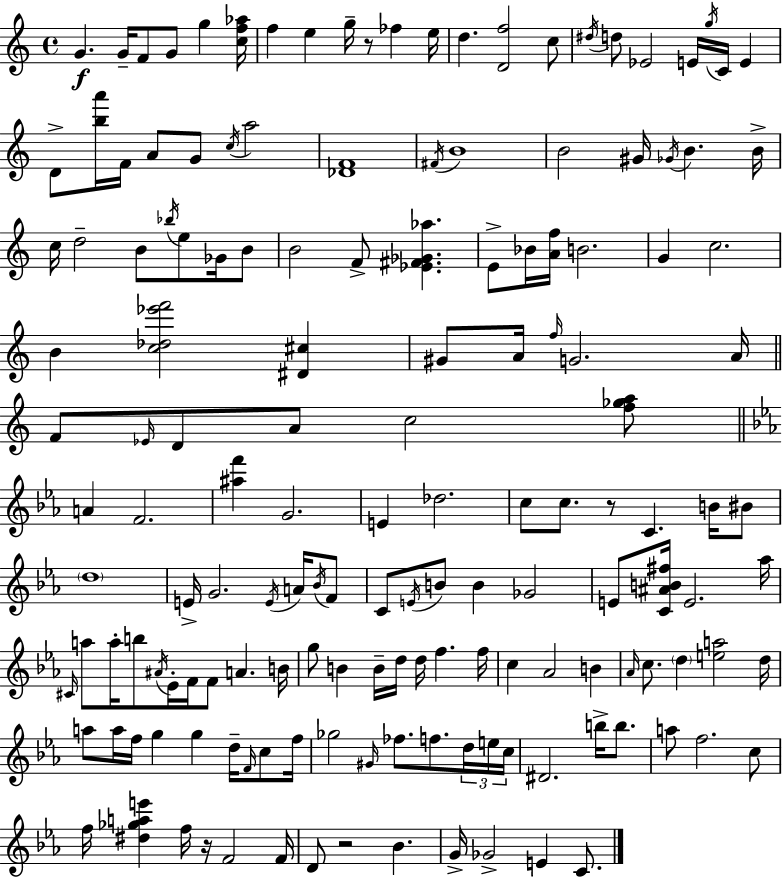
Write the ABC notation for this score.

X:1
T:
M:C
L:1/8
K:C
!f!G3 !tenuto!G/2 F G g2 [cf_a]/2 | f2 e2 !tenuto!g/2 z _f2 e/2 | d3 [Df]4 c | {/^d/2} =d _E4 =E/2 {/g/2} C/2 =E2 |
!accent!D [ba']/2 F/2 A G {/c/2} a4 | [_DF]8 | {/^F/2} B8 | B4 ^G/2 {/_G/2} B3 !accent!B/2 |
c/2 !tenuto!d4 B {/_b/2} e _G/2 =B | B4 !accent!F [_E^F_G_a]3 | !accent!E _B/2 [Af]/2 =B6 | G2 c6 |
B2 [c_d_e'f']4 [^D^c]2 | ^G A/2 {f/2} =G6 A/2 ||
K:C
F {_E/2} D A c4 [f_ga] ||
K:Cm
=A2 F6 | [^af']2 G6 | =E2 _d6 | c c3/2 z C3 =B/2 ^B |
d8 | !accent!=E/2 G6 {/=E/2} =A/2 {/B/2} F | C {/=E/2} =B =B2 _G4 | =E [C^A=B^f]/2 =E6 _a/2 |
{^C/2} =a .=a/2 =b {/^A/2} .E/2 F/2 F =A3 =B/2 | g =B2 !tenuto!=B/2 d/2 d/2 f3 f/2 | c2 A4 =B2 | {A/2} c3/2 d2 [=e=a]4 d/2 |
=a =a/2 f/2 g2 g2 !tenuto!d/2 {F/2} c f/2 | _g4 {^G/2} _f3/2 =f3/2 (3d/2 =e/2 c/2 | ^D6 !accent!=b/2 =b3/2 | =a f6 c |
f/2 [^d_g=a=e']2 f/2 z/2 F4 F/2 | D z4 B3 | !accent!G/2 !accent!_G4 =E2 C3/2 |]